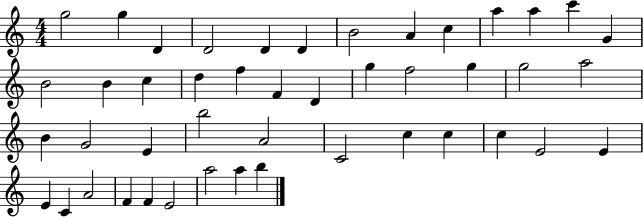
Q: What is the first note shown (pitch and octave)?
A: G5